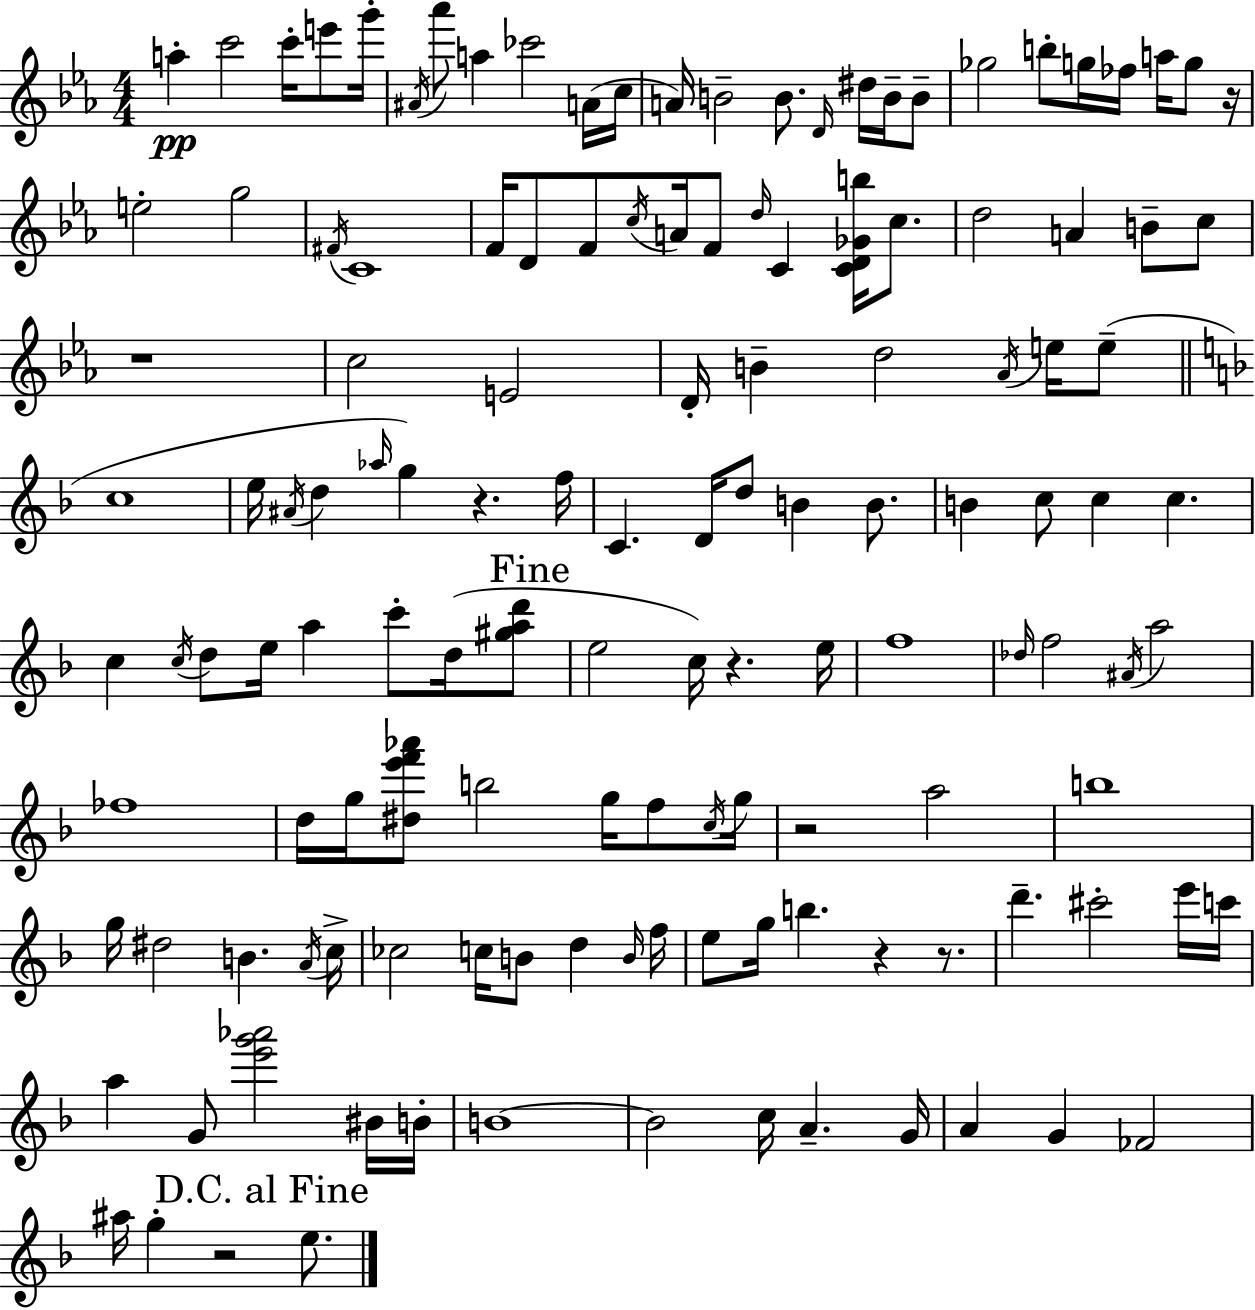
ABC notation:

X:1
T:
M:4/4
L:1/8
K:Cm
!pp!.=a2 c'4 .c'/2 =e' .g'/2 | {/^A/2} _a' =a2 _c'4 (=A/2 =c/2 | =A/2) !tenuto!=B4 =B3/2 {D/2} ^d/2 !tenuto!=B/2 !tenuto!=B | _g4 .=b =g/2 _f/2 =a/2 =g z/2 |
.=e4 g4 | {/^F/2} C8 | F/2 D F {/c/2} =A/2 F {d/2} C2 [CD_G=b]/2 c3/2 | d4 =A2 !tenuto!=B c |
z8 | c4 =E4 | .D/2 !tenuto!=B2 d4 {/A/2} =e/2 (!tenuto!=e ||
K:Dm
c8 | e/2 {/^A/2} d2 {_a/2} g2) z3 f/2 | C3 D/2 d =B2 =B3/2 | =B2 c c2 c3 |
c2 {/c/2} d e/2 a2 .c' (d/2 [^gad'] "^Fine"| e4 c/2) z3 e/2 | f8 | {_d/2} f4 {/^A/2} =a4 |
_f8 | d/2 g/2 [^de'f'_a'] =b4 g/2 f {/c/2} g/2 | z4 a4 | =b8 |
g/2 ^d4 =B3 {/A/2} !accent!c/2 | _c4 =c/2 =B d2 {=B/2} f/2 | e g/2 =b3 z2 z3/2 | !tenuto!d'3 .^c'4 e'/2 =c'/2 |
a2 G [e'g'_a']4 ^B/2 .=B/2 | =B8- | =B4 c/2 !tenuto!A3 G/2 | A2 G2 _F4 |
^a/2 .g2 z4 e3/2 "^D.C. al Fine"|]